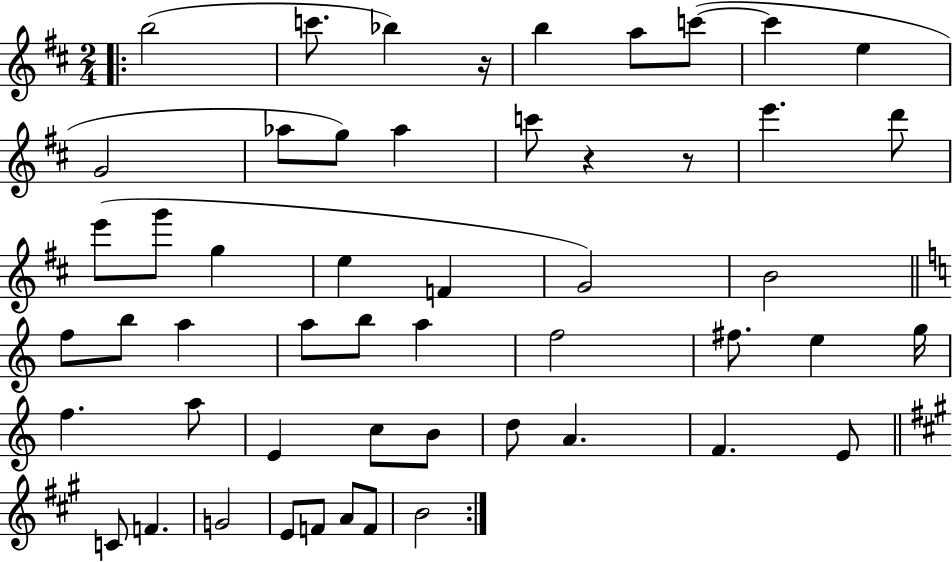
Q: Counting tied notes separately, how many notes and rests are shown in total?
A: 52